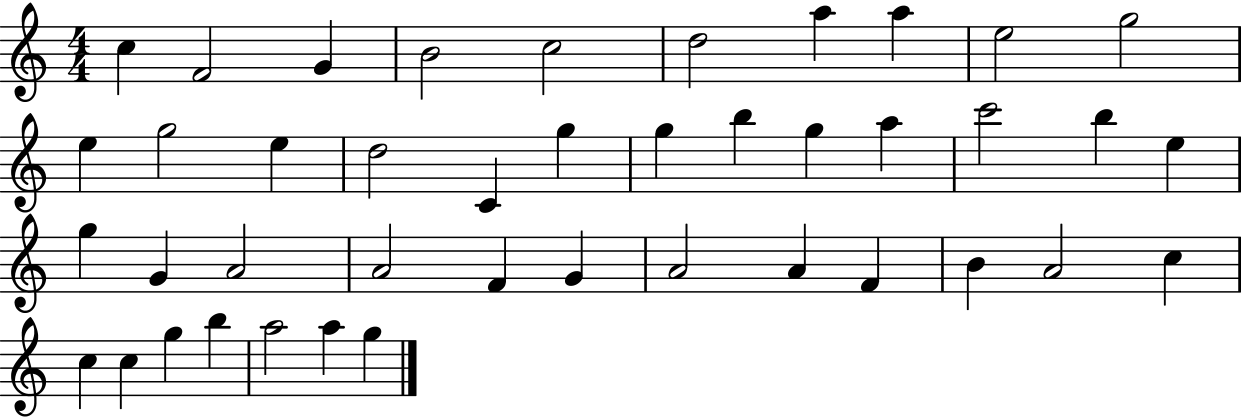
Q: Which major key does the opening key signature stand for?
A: C major